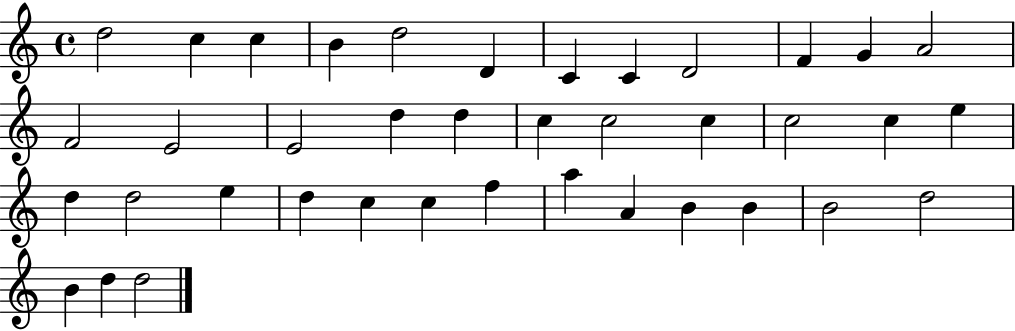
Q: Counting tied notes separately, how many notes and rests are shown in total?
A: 39